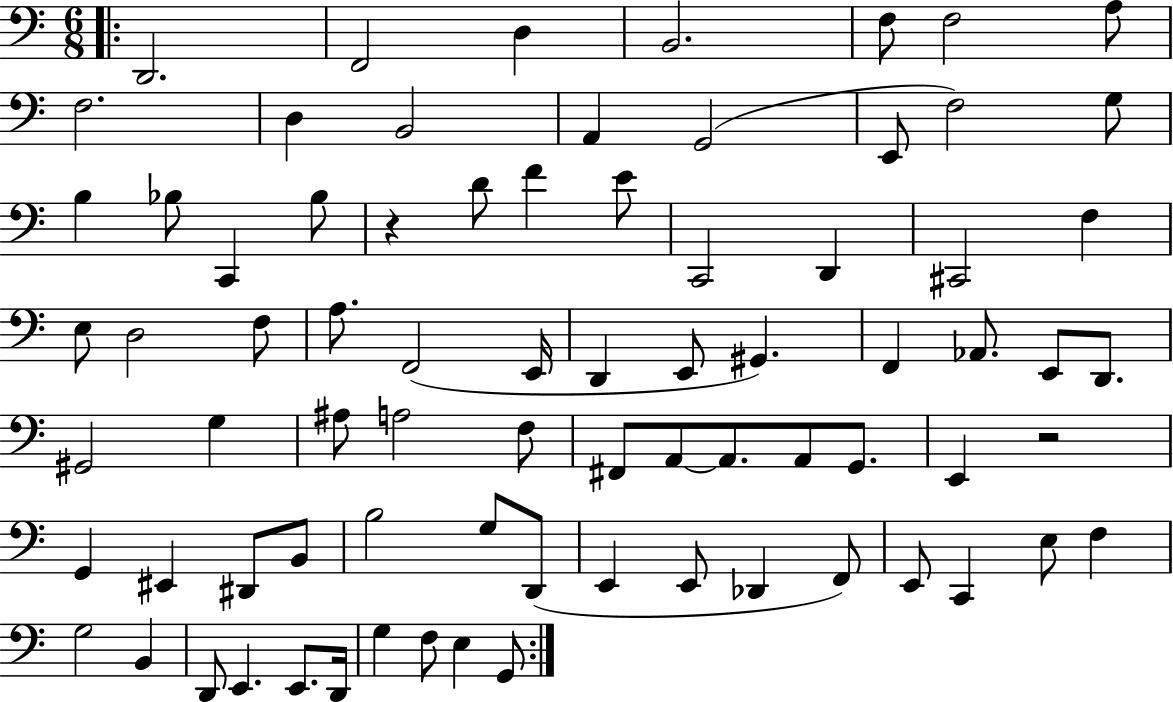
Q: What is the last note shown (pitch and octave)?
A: G2